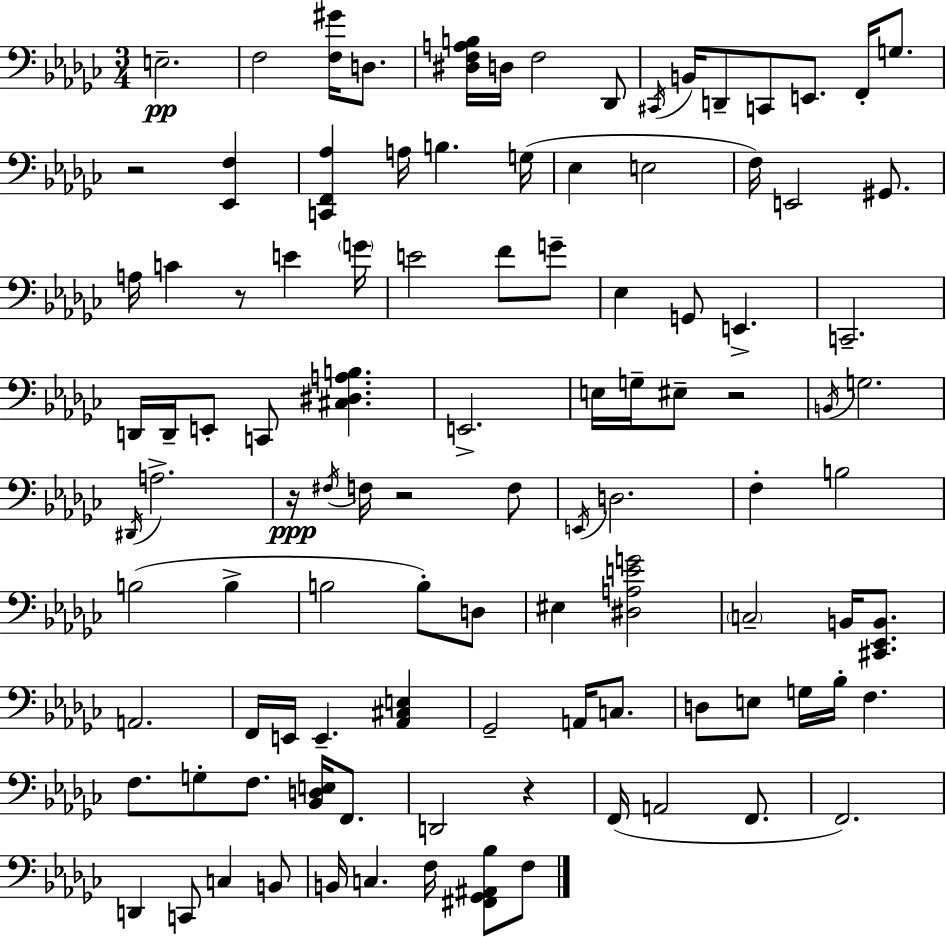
E3/h. F3/h [F3,G#4]/s D3/e. [D#3,F3,A3,B3]/s D3/s F3/h Db2/e {C#2/s} B2/s D2/e C2/e E2/e. F2/s G3/e. R/h [Eb2,F3]/q [C2,F2,Ab3]/q A3/s B3/q. G3/s Eb3/q E3/h F3/s E2/h G#2/e. A3/s C4/q R/e E4/q G4/s E4/h F4/e G4/e Eb3/q G2/e E2/q. C2/h. D2/s D2/s E2/e C2/e [C#3,D#3,A3,B3]/q. E2/h. E3/s G3/s E#3/e R/h {B2/s} G3/h. {D#2/s} A3/h. R/s {F#3/s} F3/s R/h F3/e {E2/s} D3/h. F3/q B3/h B3/h B3/q B3/h B3/e D3/e E#3/q [D#3,A3,E4,G4]/h C3/h B2/s [C#2,Eb2,B2]/e. A2/h. F2/s E2/s E2/q. [Ab2,C#3,E3]/q Gb2/h A2/s C3/e. D3/e E3/e G3/s Bb3/s F3/q. F3/e. G3/e F3/e. [Bb2,D3,E3]/s F2/e. D2/h R/q F2/s A2/h F2/e. F2/h. D2/q C2/e C3/q B2/e B2/s C3/q. F3/s [F#2,Gb2,A#2,Bb3]/e F3/e